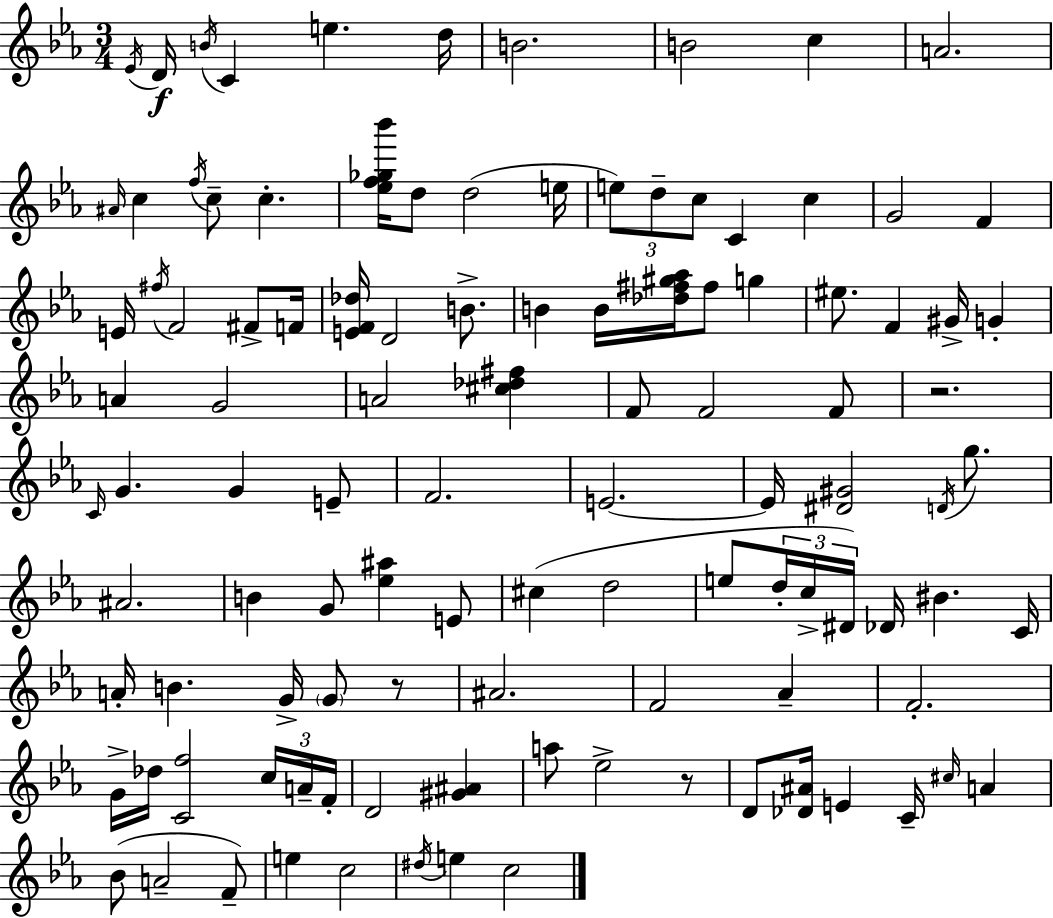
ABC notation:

X:1
T:
M:3/4
L:1/8
K:Cm
{/E/2} !f!D/2 {/=B/2} C2 =e3 d/2 | =B6 | =B4 c2 | =A6 |
{^A/2} c2 {/f/2} !tenuto!c .c3 | [ef_gb']/2 d (d4 =e/2 | (3=e) !tenuto!d c C2 c2 | G4 F2 |
=E/2 {/^f/2} =F4 !accent!^F =F/2 | [=EF_d]/2 =D4 !accent!=B3/2 | =B2 =B/2 [_d^f^ga]/2 ^f =g2 | ^e3/2 F2 !accent!^G/2 .=G2 |
=A2 G4 | =A4 [^c_d^f]2 | F F4 F | z6 |
{C/2} G3 G2 !tenuto!=E | F6 | =E6- | =E/2 [^D^G]4 {/=D/2} =g3/2 |
^A6 | =B2 G [e^a]2 =E | (^c2 d4 | =e (3.d/2 !accent!c/2 ^D/2) _D/2 ^B3 C/2 |
.=A/2 =B3 !accent!G/2 G z | ^A6 | F4 !tenuto!A2 | .F6 |
!accent!G/2 _d/2 [Cf]4 (3c/2 !tenuto!=A/2 .F/2 | D4 [^G^A]2 | =a !accent!e4 z | D [_D^A]/2 =E2 !tenuto!C/2 {^c/2} =A2 |
(B !tenuto!=A4 !tenuto!F) | =e2 c4 | {/^d/2} =e2 c4 |]